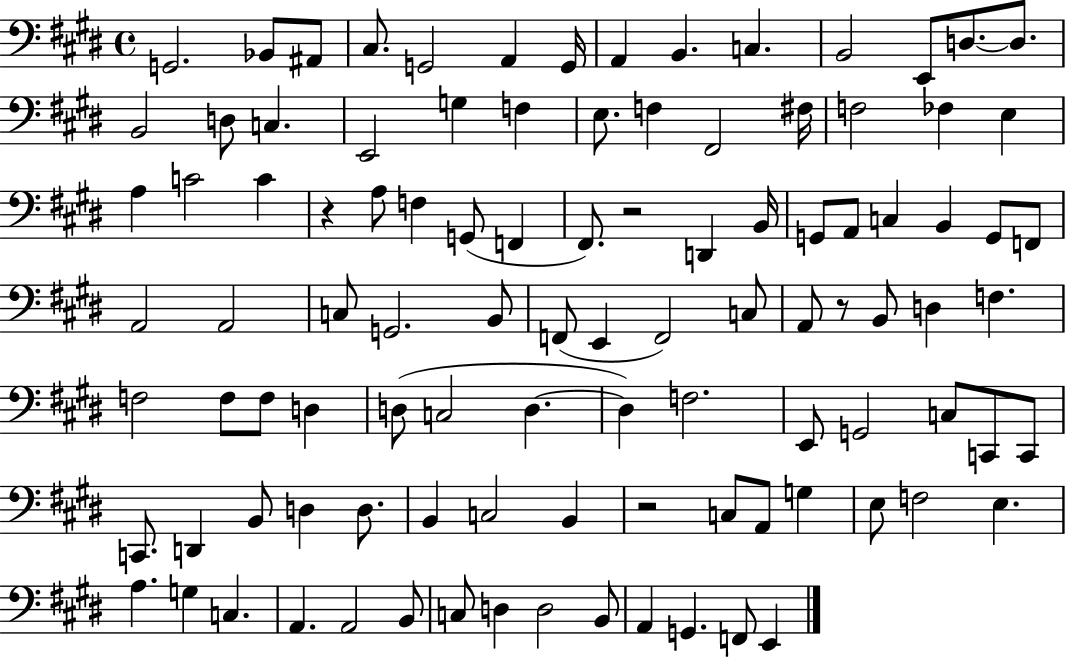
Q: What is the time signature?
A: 4/4